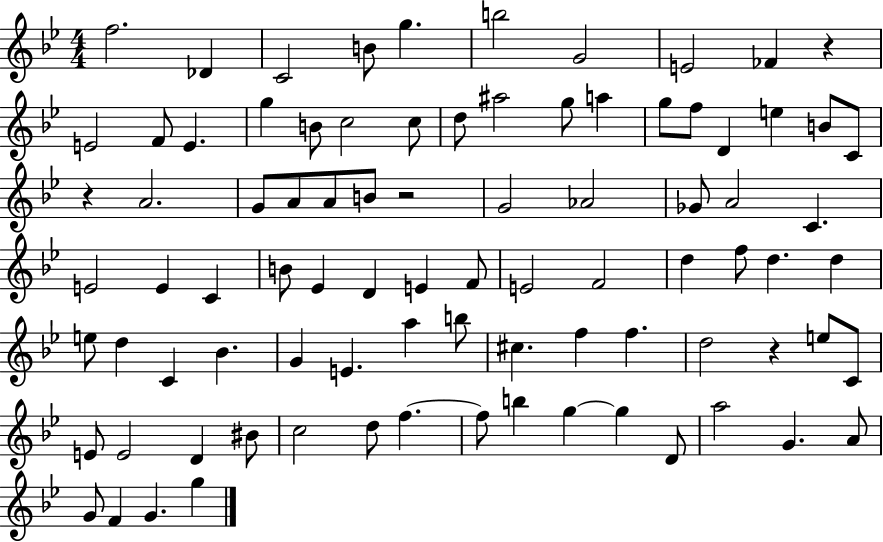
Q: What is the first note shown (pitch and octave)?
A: F5